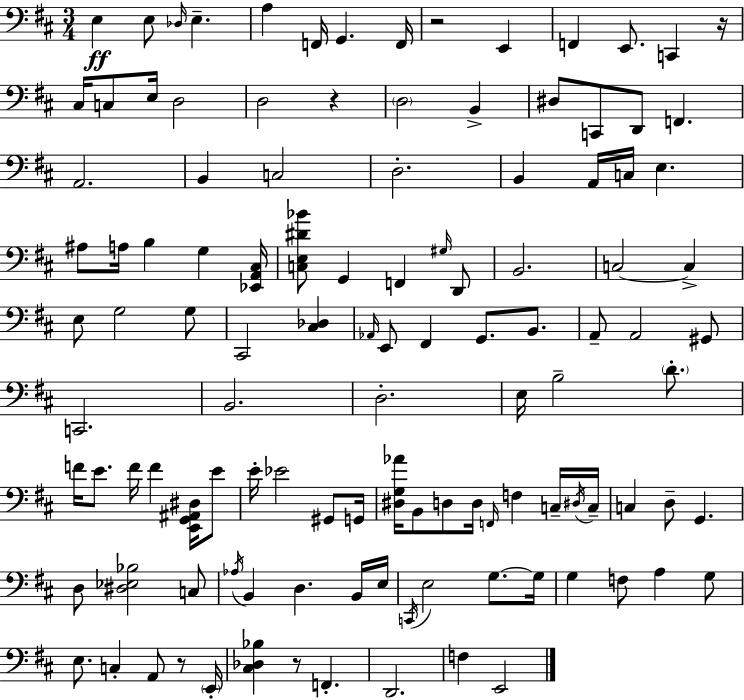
{
  \clef bass
  \numericTimeSignature
  \time 3/4
  \key d \major
  e4\ff e8 \grace { des16 } e4.-- | a4 f,16 g,4. f,16 | r2 e,4 | f,4 e,8. c,4 r16 | \break cis16 c8 e16 d2 | d2 r4 | \parenthesize d2 b,4-> | dis8 c,8 d,8 f,4. | \break a,2. | b,4 c2 | d2.-. | b,4 a,16 c16 e4. | \break ais8 a16 b4 g4 <ees, a, cis>16 | <c e dis' bes'>8 g,4 f,4 \grace { gis16 } d,8 | b,2. | c2~ c4-> | \break e8 g2 g8 | cis,2 <cis des>4 | \grace { aes,16 } e,8 fis,4 g,8. b,8. | a,8-- a,2 gis,8 | \break c,2. | b,2. | d2.-. | e16 b2-- \parenthesize d'8.-. | \break f'16 e'8. f'16 f'4 <e, g, ais, dis>16 e'8 | e'16-. ees'2 gis,8 g,16 | <dis g aes'>16 b,8 d8 d16 \grace { f,16 } f4 c16-- \acciaccatura { dis16 } c16-- | c4 d8-- g,4. | \break d8 <dis ees bes>2 c8 | \acciaccatura { aes16 } b,4 d4. b,16 e16 | \acciaccatura { c,16 } e2 g8.~ g16 | g4 f8 a4 g8 | \break e8. c4-. a,8 r8 \parenthesize e,16-. | <cis des bes>4 r8 f,4.-. | d,2. | f4 e,2 | \break \bar "|."
}